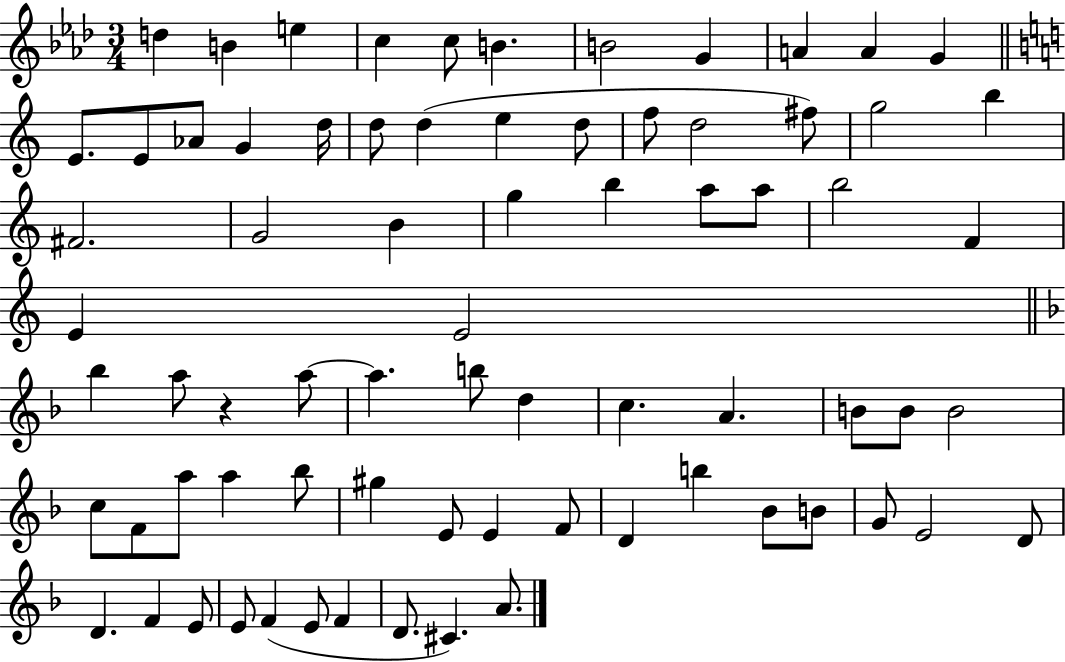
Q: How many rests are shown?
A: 1